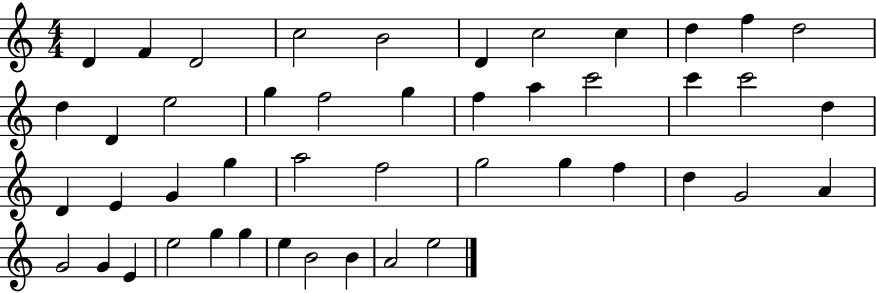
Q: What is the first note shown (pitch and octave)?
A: D4